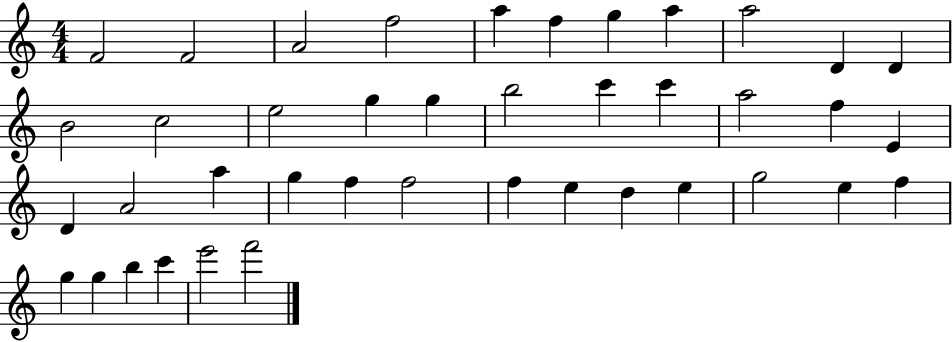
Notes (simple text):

F4/h F4/h A4/h F5/h A5/q F5/q G5/q A5/q A5/h D4/q D4/q B4/h C5/h E5/h G5/q G5/q B5/h C6/q C6/q A5/h F5/q E4/q D4/q A4/h A5/q G5/q F5/q F5/h F5/q E5/q D5/q E5/q G5/h E5/q F5/q G5/q G5/q B5/q C6/q E6/h F6/h